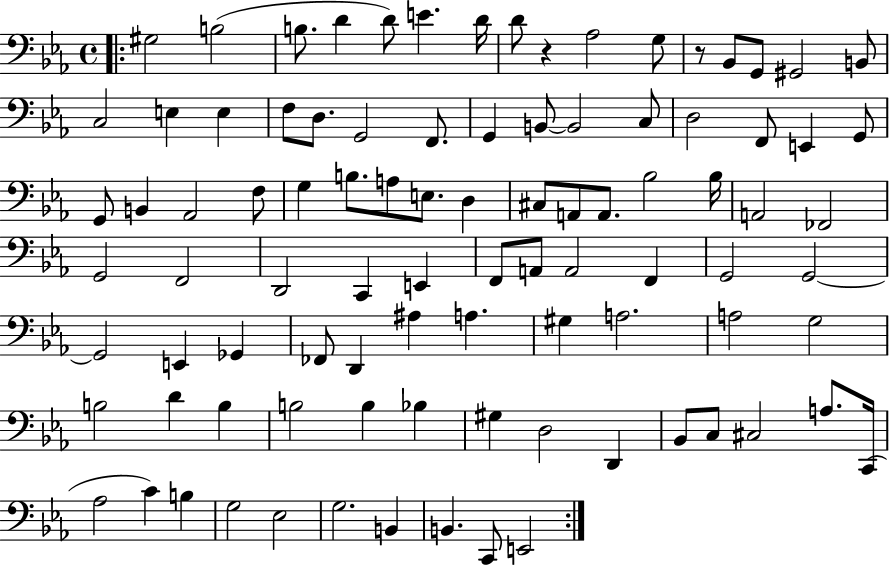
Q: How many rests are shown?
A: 2